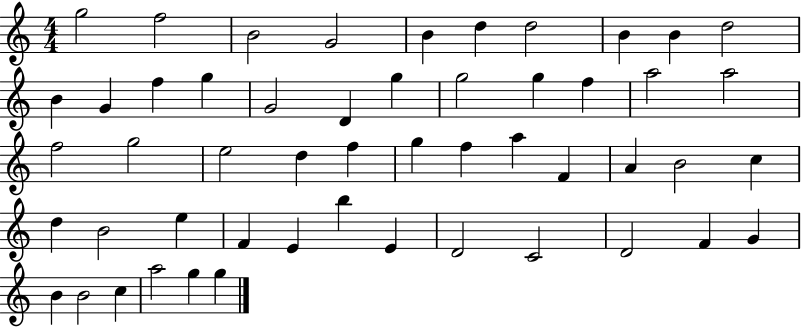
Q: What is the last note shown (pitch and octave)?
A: G5